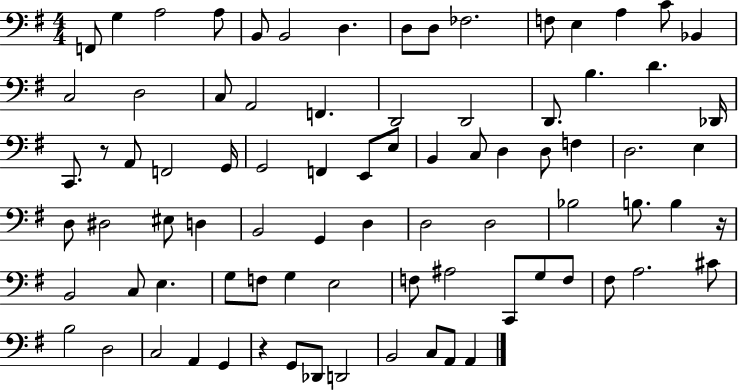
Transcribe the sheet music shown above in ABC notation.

X:1
T:
M:4/4
L:1/8
K:G clef=bass
=F,, G,2 A,4 A, | B,, B,,4 D,3 | D, D, _F,6 | =F, E,2 A,2 C _B,,2 |
C,4 D,4 | C, A,,4 =F,,3 | D,,4 D,,4 | D,,3/2 B,3 D3 _D,,/2 |
C,,3/2 z A,, =F,,4 G,,/2 | G,,4 =F,,2 E,, E, | B,,2 C, D,2 D, =F,2 | D,6 E,2 |
D, ^D,4 ^E, =D,2 | B,,4 G,,2 D,2 | D,4 D,4 | _B,4 =B,3/2 =B,2 z/2 |
B,,4 C, E,3 | G, =F, G,2 E,4 | =F, ^A,4 C,, G, =F, | F, A,6 ^C |
B,4 D,4 | C,4 A,,2 G,,2 | z2 G,, _D,, =D,,4 | B,,4 C, A,, A,,2 |]